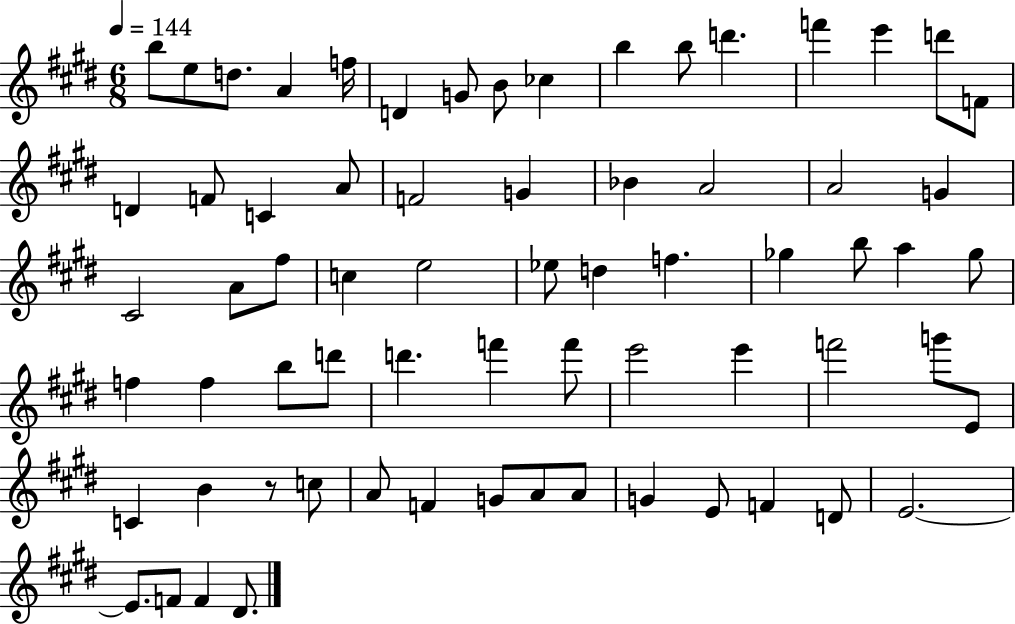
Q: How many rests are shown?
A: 1